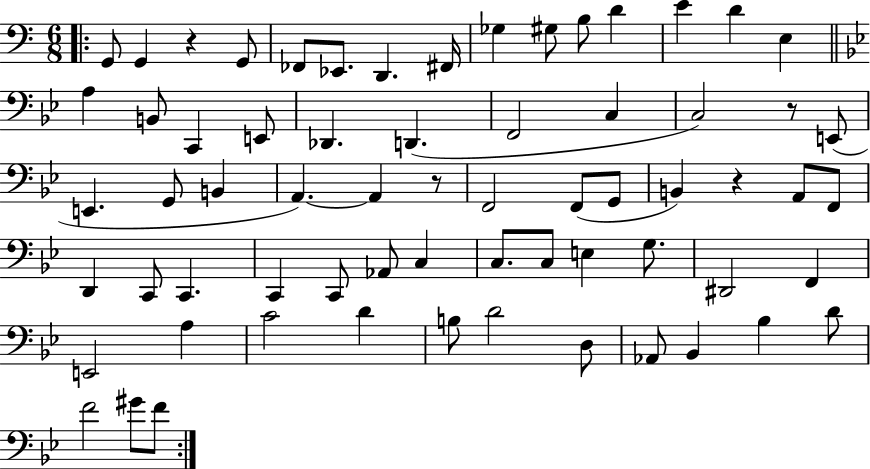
X:1
T:
M:6/8
L:1/8
K:C clef=bass
|: G,, G,,2 z2 G,, | _F,, _E,,3/2 D,,3 ^F,,/2 | _G,2 ^G, B, D2 | E2 D2 E,2 ||
K:Gm clef=bass
A,2 =B,, C,,2 =E,, | _D,,3 (=D,,3 | F,,4 C,2 | C,4) z (=E,, |
=E,,3 G,, =B,,2 | A,,3-) A,,2 z | F,,4 (F,, G,, | =B,,2) z2 A,, F,, |
D,,2 C,, C,,3 | C,,2 C,, _A,, C,2 | C,3/2 C, =E,2 G,3/2 | ^D,,4 F,,2 |
=E,,4 A,2 | C4 D2 | =B, D4 D, | _A,, B,,2 B,2 D |
F4 ^G F :|